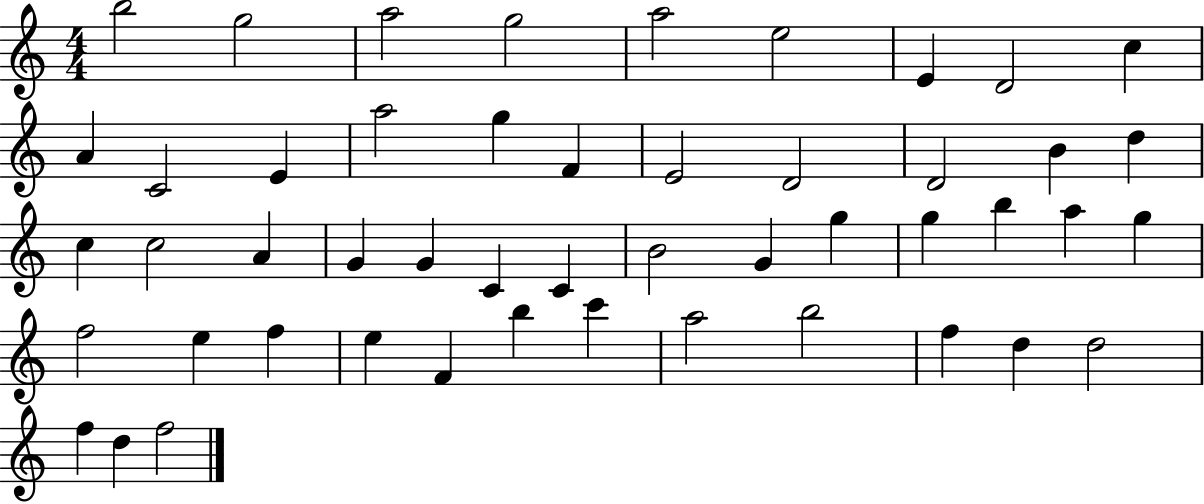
B5/h G5/h A5/h G5/h A5/h E5/h E4/q D4/h C5/q A4/q C4/h E4/q A5/h G5/q F4/q E4/h D4/h D4/h B4/q D5/q C5/q C5/h A4/q G4/q G4/q C4/q C4/q B4/h G4/q G5/q G5/q B5/q A5/q G5/q F5/h E5/q F5/q E5/q F4/q B5/q C6/q A5/h B5/h F5/q D5/q D5/h F5/q D5/q F5/h